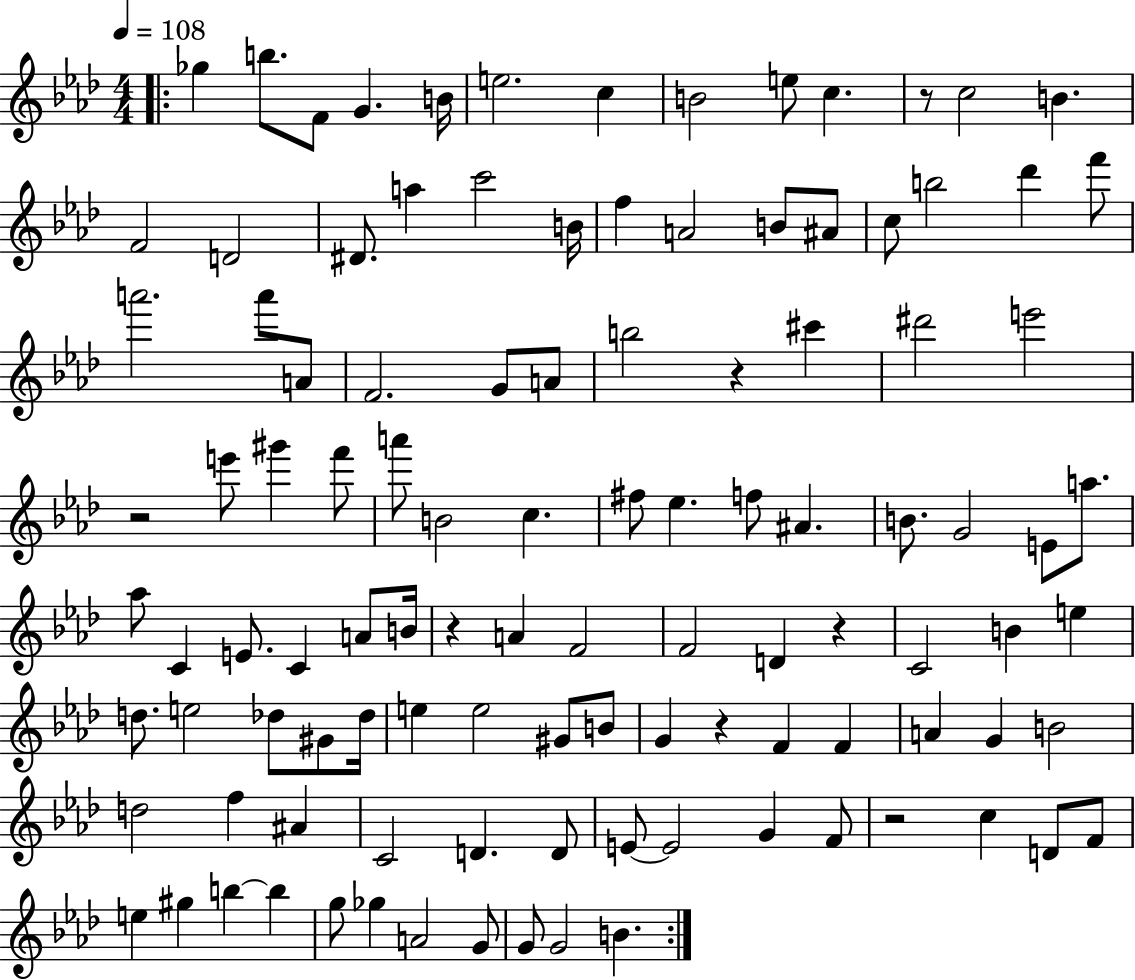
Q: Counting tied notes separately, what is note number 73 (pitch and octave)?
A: G4